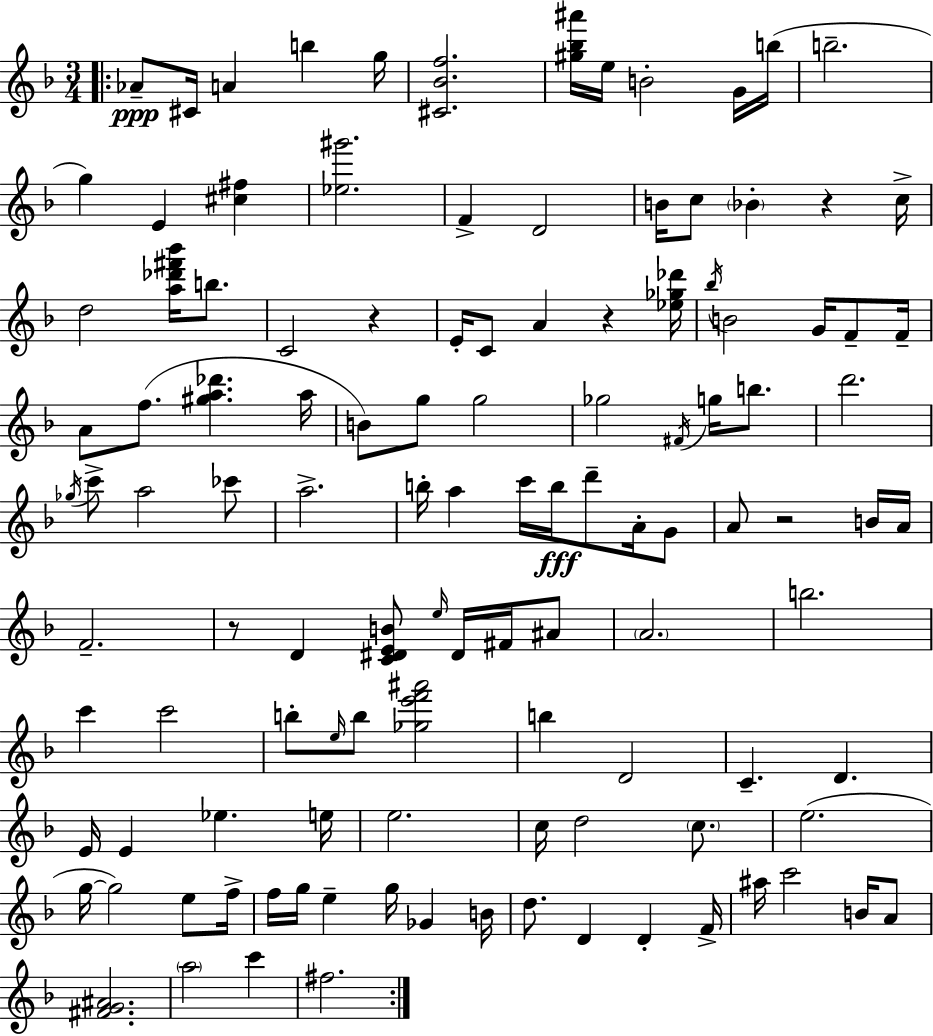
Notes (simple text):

Ab4/e C#4/s A4/q B5/q G5/s [C#4,Bb4,F5]/h. [G#5,Bb5,A#6]/s E5/s B4/h G4/s B5/s B5/h. G5/q E4/q [C#5,F#5]/q [Eb5,G#6]/h. F4/q D4/h B4/s C5/e Bb4/q R/q C5/s D5/h [A5,Db6,F#6,Bb6]/s B5/e. C4/h R/q E4/s C4/e A4/q R/q [Eb5,Gb5,Db6]/s {Bb5/s} B4/h G4/s F4/e F4/s A4/e F5/e. [G#5,A5,Db6]/q. A5/s B4/e G5/e G5/h Gb5/h {F#4/s} G5/s B5/e. D6/h. {Gb5/s} C6/e A5/h Cb6/e A5/h. B5/s A5/q C6/s B5/s D6/e A4/s G4/e A4/e R/h B4/s A4/s F4/h. R/e D4/q [C4,D#4,E4,B4]/e {E5/s} D#4/s F#4/s A#4/e A4/h. B5/h. C6/q C6/h B5/e {E5/s} B5/e [Gb5,E6,F6,A#6]/h B5/q D4/h C4/q. D4/q. E4/s E4/q Eb5/q. E5/s E5/h. C5/s D5/h C5/e. E5/h. G5/s G5/h E5/e F5/s F5/s G5/s E5/q G5/s Gb4/q B4/s D5/e. D4/q D4/q F4/s A#5/s C6/h B4/s A4/e [F#4,G4,A#4]/h. A5/h C6/q F#5/h.